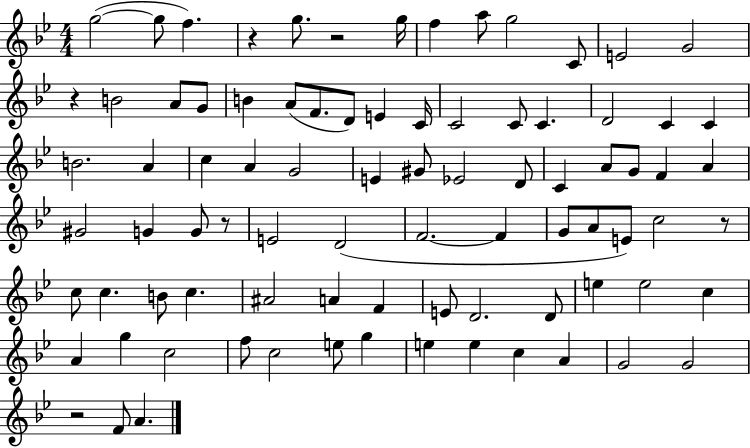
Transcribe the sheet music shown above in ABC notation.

X:1
T:
M:4/4
L:1/8
K:Bb
(g4- g f3) | z2 g3/2 z4 g/2 | f2 a g4 C | =E4 G4 |
z2 =B4 A G | =B2 (A F3/2 D) =E2 C/2 | C4 C C3 | D4 C2 C2 |
=B6 A2 | c2 A2 G4 | =E2 ^G _E4 D | C2 A G F2 A2 |
^G4 =G2 =G z | =E4 (D4 | F6- F2 | G A =E) c4 z |
c c3 =B c3 | ^A4 =A2 F2 | =E D6 D | =e2 =e4 c2 |
A2 g2 c4 | f c4 =e g2 | =e2 =e2 c2 A2 | G4 G4 |
z4 F A3 |]